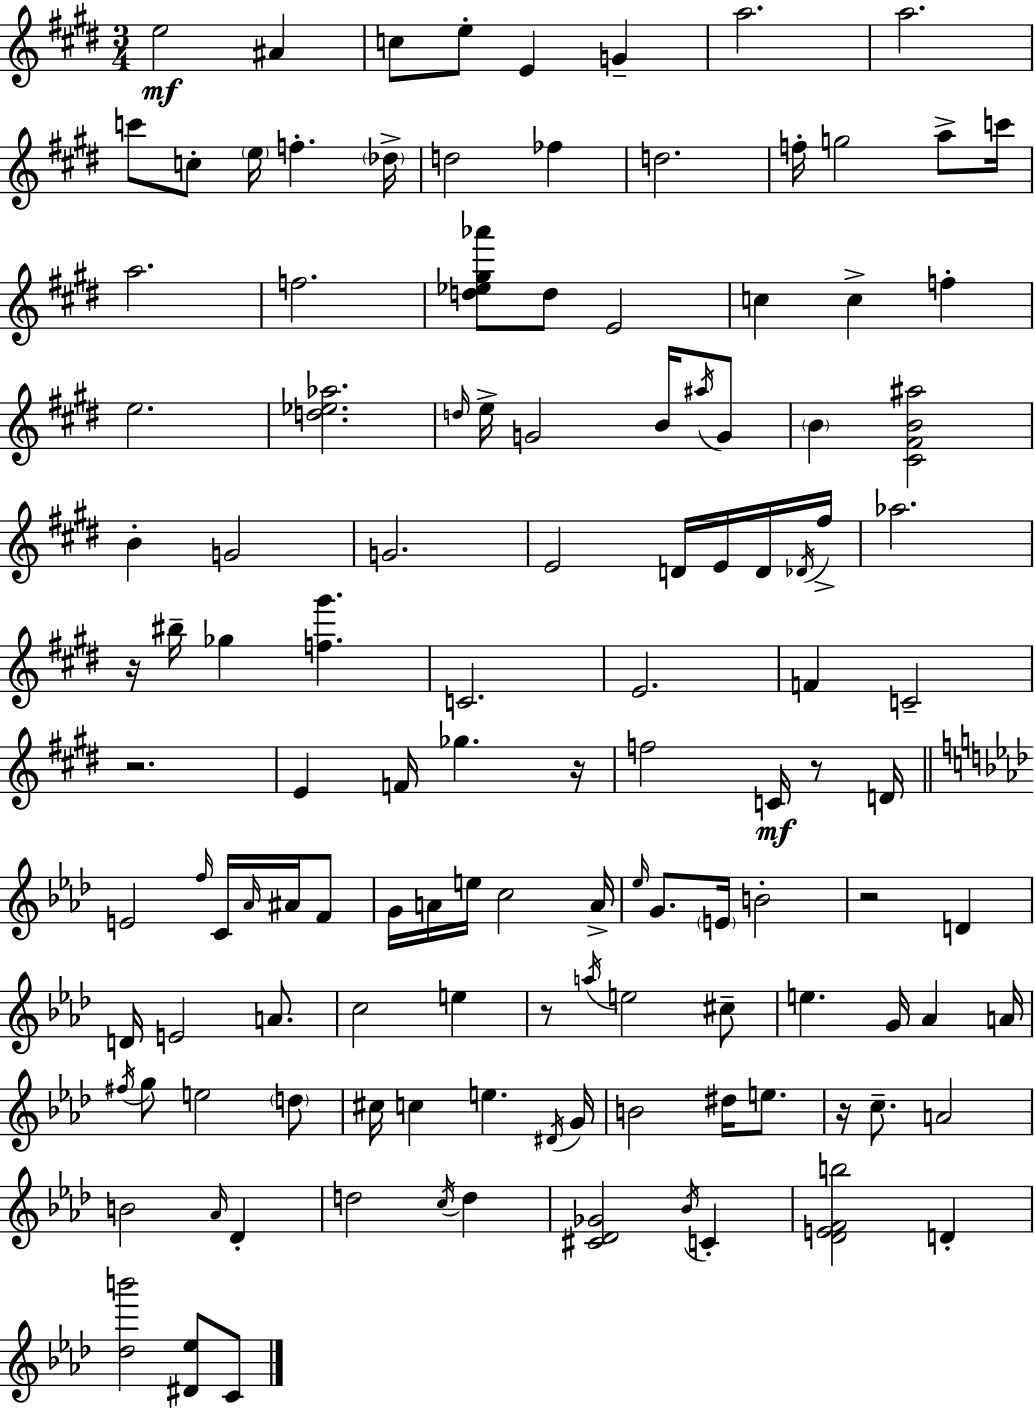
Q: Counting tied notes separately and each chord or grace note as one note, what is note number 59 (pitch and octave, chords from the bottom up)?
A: F5